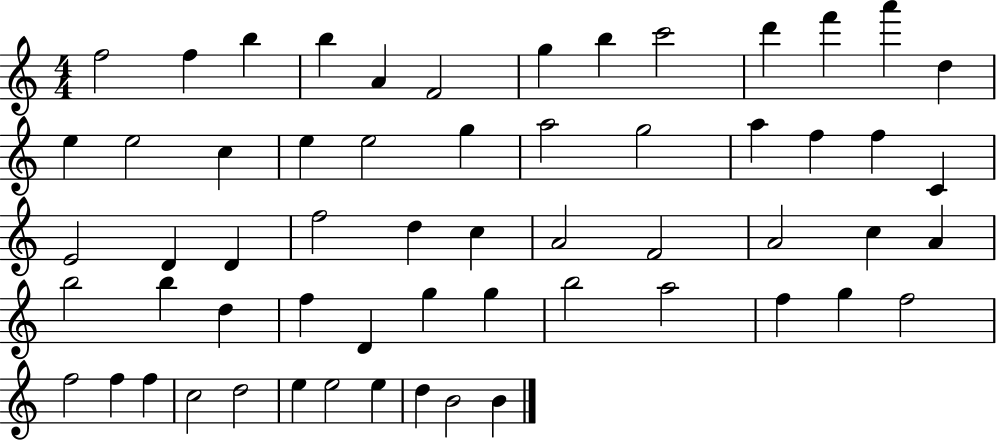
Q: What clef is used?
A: treble